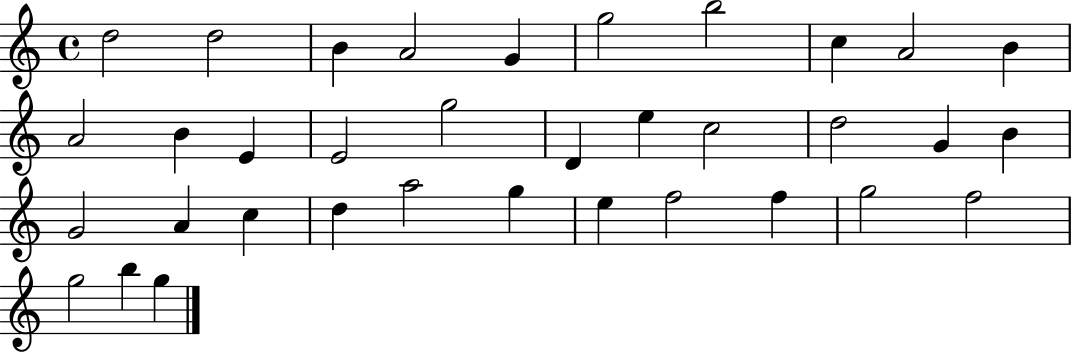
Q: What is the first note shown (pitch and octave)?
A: D5